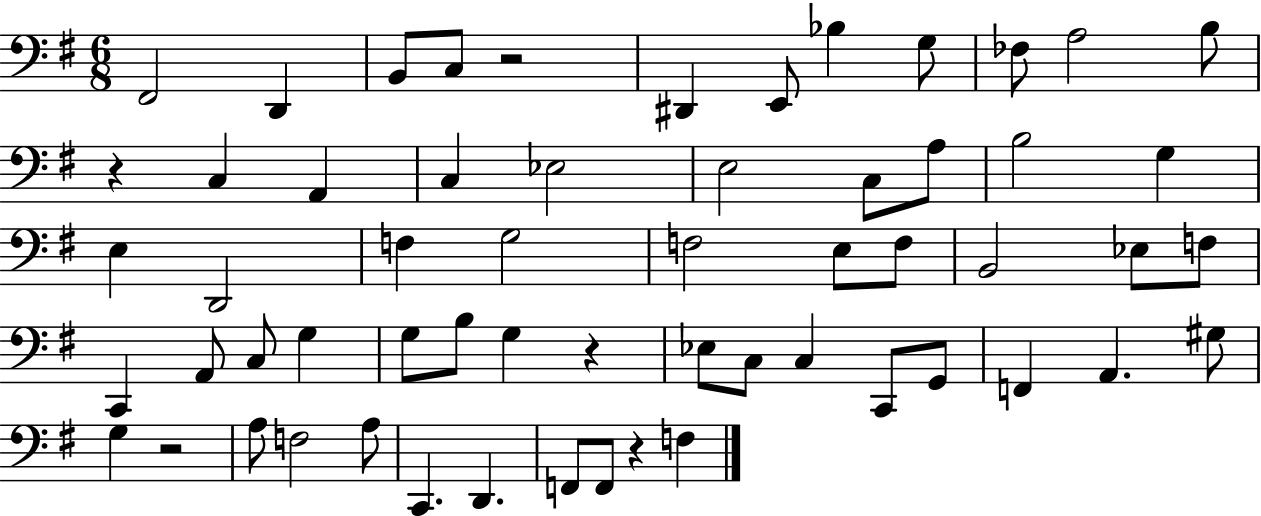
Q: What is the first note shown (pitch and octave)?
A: F#2